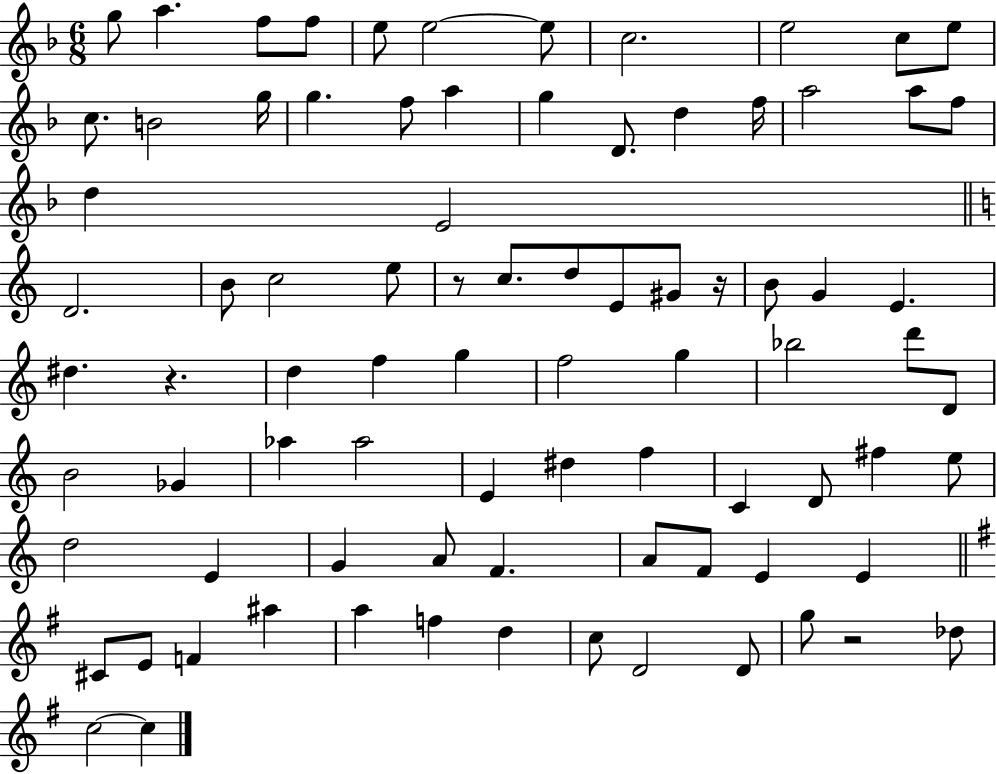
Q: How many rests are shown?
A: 4